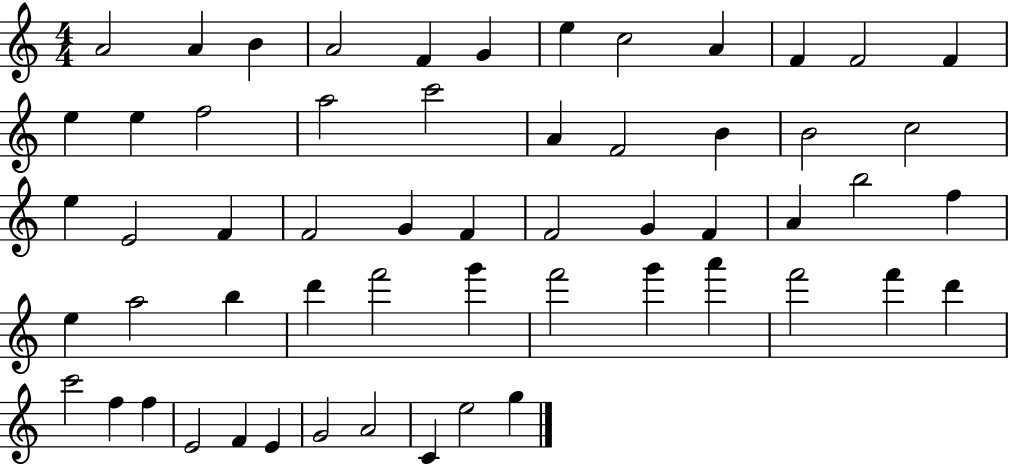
A4/h A4/q B4/q A4/h F4/q G4/q E5/q C5/h A4/q F4/q F4/h F4/q E5/q E5/q F5/h A5/h C6/h A4/q F4/h B4/q B4/h C5/h E5/q E4/h F4/q F4/h G4/q F4/q F4/h G4/q F4/q A4/q B5/h F5/q E5/q A5/h B5/q D6/q F6/h G6/q F6/h G6/q A6/q F6/h F6/q D6/q C6/h F5/q F5/q E4/h F4/q E4/q G4/h A4/h C4/q E5/h G5/q